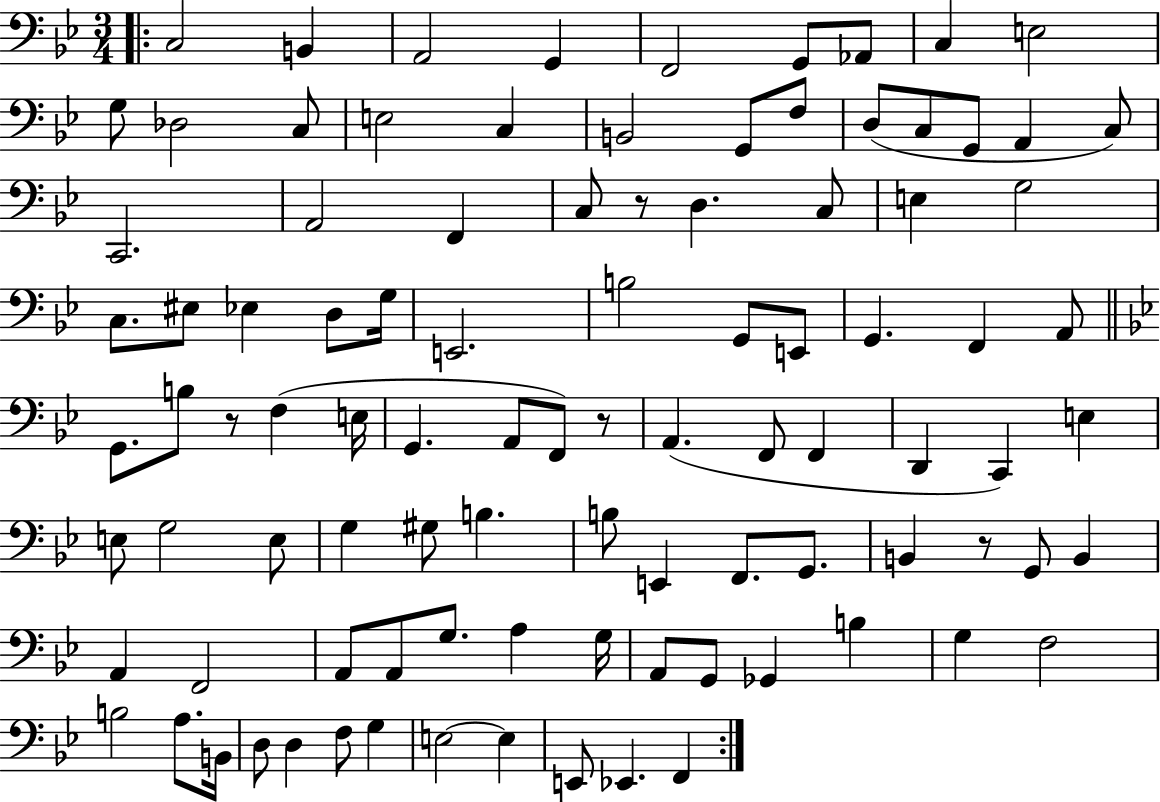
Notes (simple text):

C3/h B2/q A2/h G2/q F2/h G2/e Ab2/e C3/q E3/h G3/e Db3/h C3/e E3/h C3/q B2/h G2/e F3/e D3/e C3/e G2/e A2/q C3/e C2/h. A2/h F2/q C3/e R/e D3/q. C3/e E3/q G3/h C3/e. E#3/e Eb3/q D3/e G3/s E2/h. B3/h G2/e E2/e G2/q. F2/q A2/e G2/e. B3/e R/e F3/q E3/s G2/q. A2/e F2/e R/e A2/q. F2/e F2/q D2/q C2/q E3/q E3/e G3/h E3/e G3/q G#3/e B3/q. B3/e E2/q F2/e. G2/e. B2/q R/e G2/e B2/q A2/q F2/h A2/e A2/e G3/e. A3/q G3/s A2/e G2/e Gb2/q B3/q G3/q F3/h B3/h A3/e. B2/s D3/e D3/q F3/e G3/q E3/h E3/q E2/e Eb2/q. F2/q